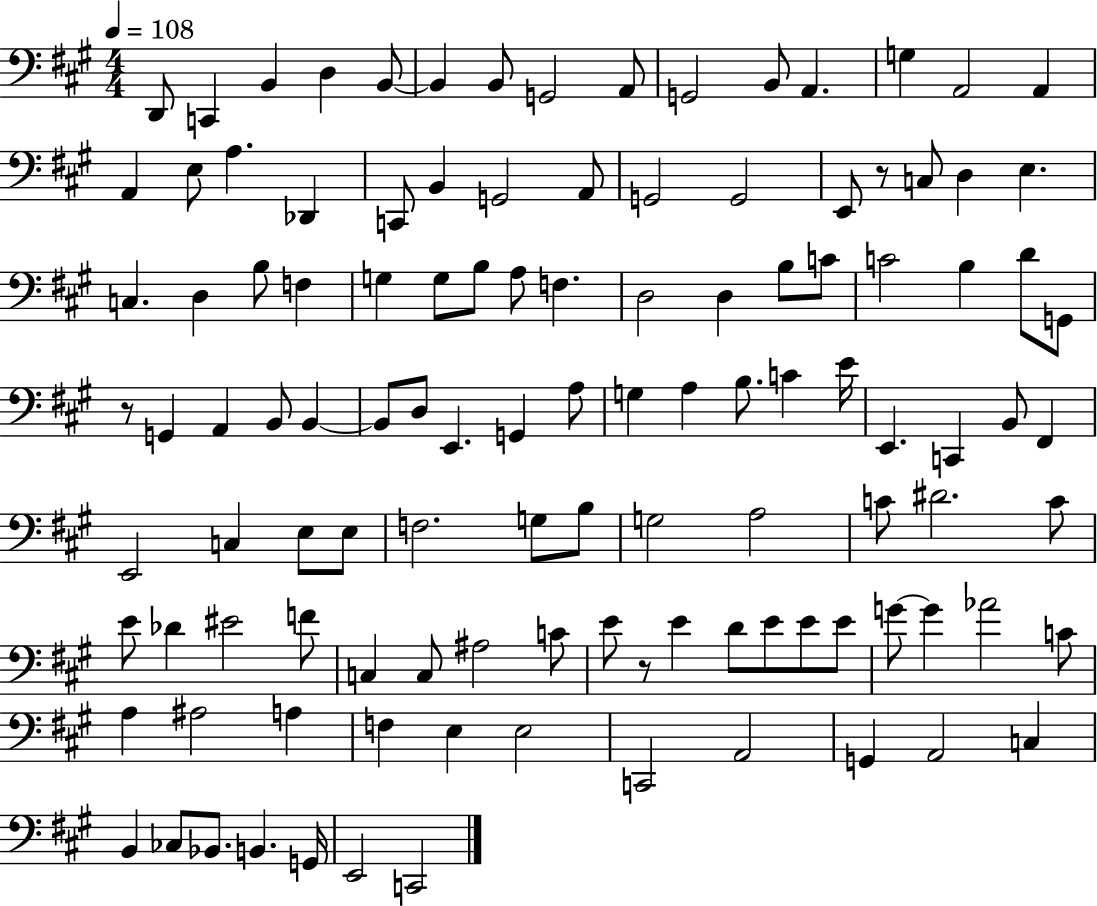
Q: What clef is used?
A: bass